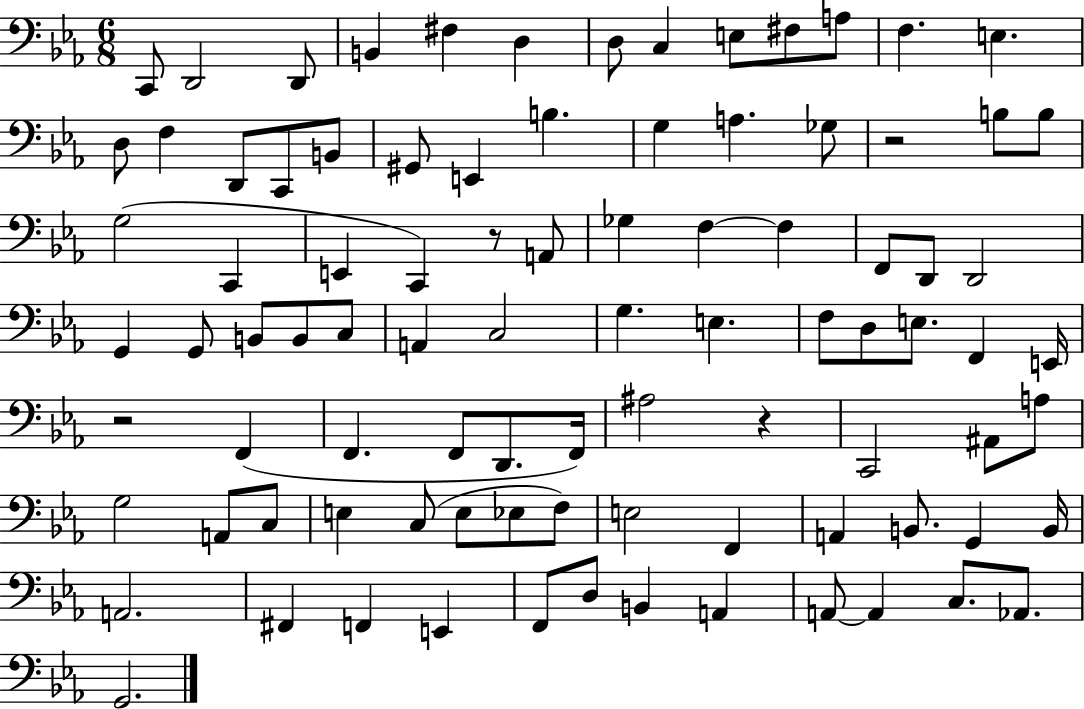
{
  \clef bass
  \numericTimeSignature
  \time 6/8
  \key ees \major
  c,8 d,2 d,8 | b,4 fis4 d4 | d8 c4 e8 fis8 a8 | f4. e4. | \break d8 f4 d,8 c,8 b,8 | gis,8 e,4 b4. | g4 a4. ges8 | r2 b8 b8 | \break g2( c,4 | e,4 c,4) r8 a,8 | ges4 f4~ f4 | f,8 d,8 d,2 | \break g,4 g,8 b,8 b,8 c8 | a,4 c2 | g4. e4. | f8 d8 e8. f,4 e,16 | \break r2 f,4( | f,4. f,8 d,8. f,16) | ais2 r4 | c,2 ais,8 a8 | \break g2 a,8 c8 | e4 c8( e8 ees8 f8) | e2 f,4 | a,4 b,8. g,4 b,16 | \break a,2. | fis,4 f,4 e,4 | f,8 d8 b,4 a,4 | a,8~ a,4 c8. aes,8. | \break g,2. | \bar "|."
}